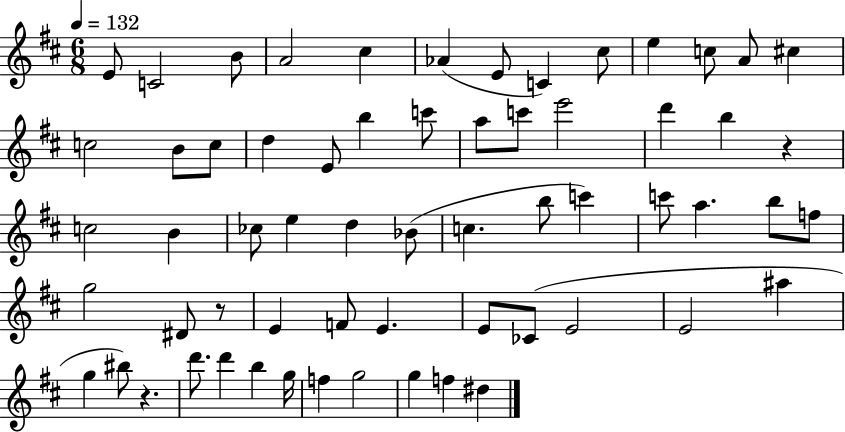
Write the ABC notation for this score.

X:1
T:
M:6/8
L:1/8
Q:1/4=132
K:D
E =C4 B | A4 c2 | (_A2 E =C2) ^c | e2 =c A ^c2 |
=c4 B =c | d2 E b2 =c' | a =c' e'4 | d'2 b2 z2 |
=c4 B2 | _c e2 d2 (_B | =c3 b =c'2) | =c' a3 b =f |
g4 ^D z | E2 =F E3 | E (_C E4 | E4 ^a2 |
g2 ^b) z3 | d'3/2 d'2 b2 g/2 | =f2 g4 | g2 =f2 ^d2 |]